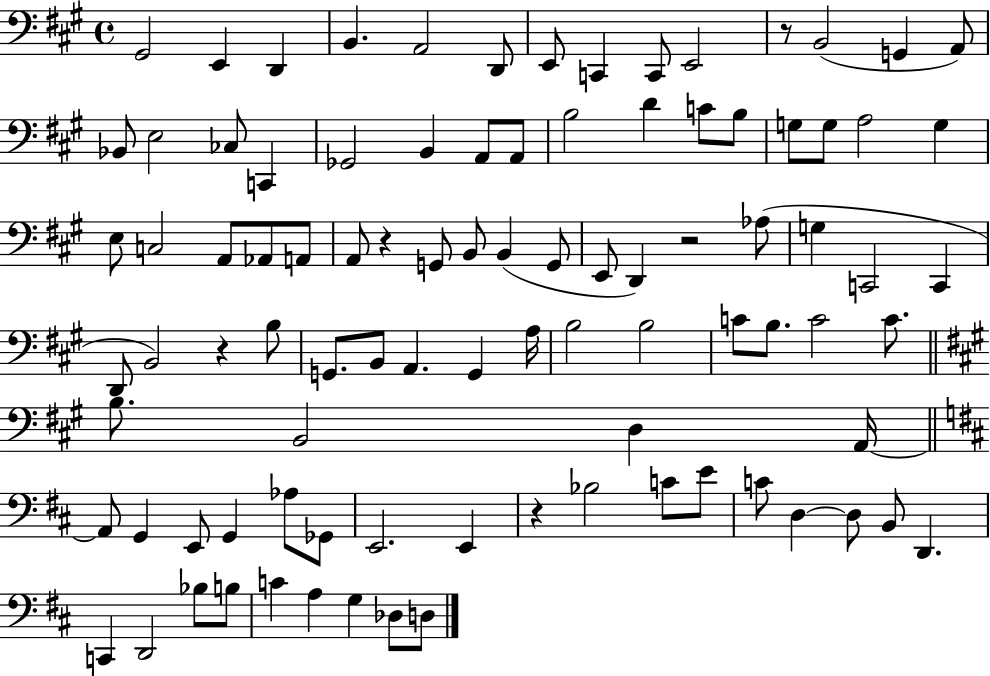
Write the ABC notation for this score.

X:1
T:
M:C
L:1/8
K:A clef=bass
G,,4 E,,2 D,,2 | B,,3 A,,4 D,, | E,, =C,,2 =C,, E,,4 | z (B,,4 =G,,2 A,,) |
_B,, E,4 _C, =C,,2 | _G,,4 B,,2 A,, A,, | B,4 D2 =C B, | =G, =G, A,4 =G,2 |
E, =C,4 A,, _A,, =A,, | A,, z2 =G,, B,, (B,,2 =G,, | E,, D,,2) z4 (_A, | =G,2 =C,,4 =C,,2 |
D,, B,,4) z2 B, | =G,,3/2 B,, A,,3 =G,,2 A,/2 | B,4 B,4 | =C B,3/2 =C4 =C3/2 ||
K:A clef=bass
B,3/2 B,,4 D,2 A,,/2- ||
K:D clef=bass
A,, G,,2 E,, G,,2 _A, _G,, | E,,6 E,,2 | z2 _B,4 =C E | =C D,2- D, B,, D,,3 |
=C,,2 D,,4 _B, =B, | =C2 A,2 G,2 _D, =D, |]